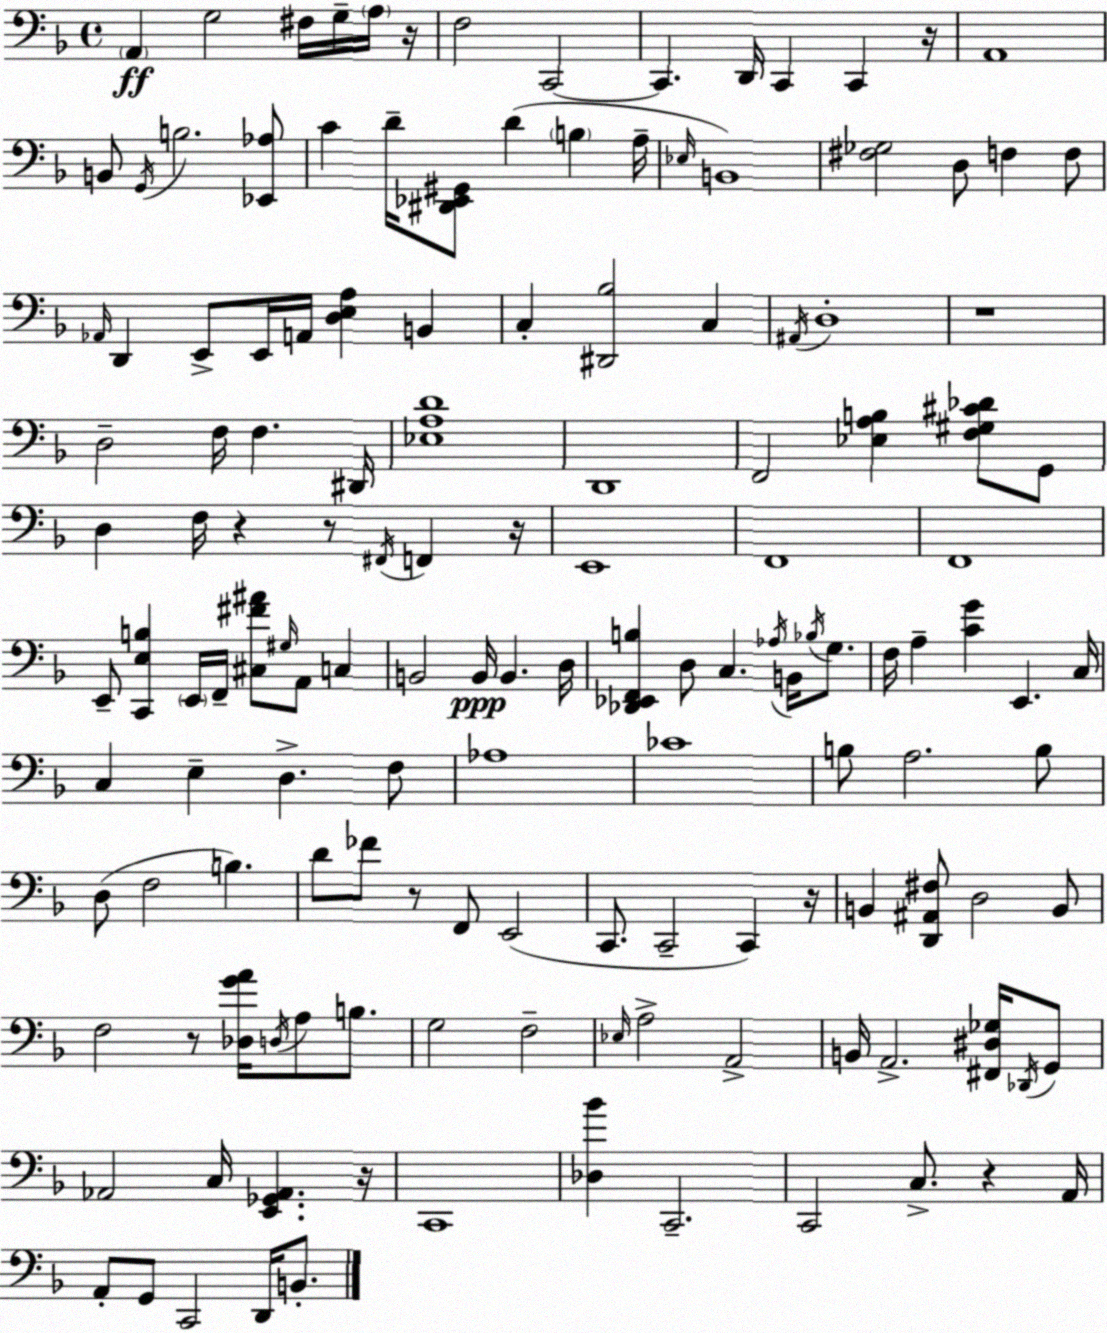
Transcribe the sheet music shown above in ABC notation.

X:1
T:
M:C
L:1/8
K:Dm clef=bass
!ff!A,,2 G,4 ^F,/2 !tenuto!G,/2 A,/2 z/2 | F,4 C,,4- | C,,3 D,,/2 C,,2 C,,2 z/2 | A,,8 |
=B,, {/G,,/2} =B,6 [_E,,_A,] | C2 !tenuto!D/2 [^D,,_E,,^G,,] (=D2 =B,2 !tenuto!A,/2 | {_E,/2} =B,,8) | [^F,_G,]4 D, =F,2 =F, |
{_A,,/2} D,,2 !accent!E,, E,,/2 =A,,/2 [D,E,=A,]2 =B,,2 | .C,2 [^D,,B,]4 C,2 | {/^A,,/2} .D,8 | z8 |
!tenuto!D,4 F,/2 F,3 ^D,,/2 | [_E,A,D]8 | D,,8 | F,,4 [_E,A,=B,]2 [F,^G,^C_D] =G,, |
D,2 F,/2 z2 z {/^F,,/2} =F,,2 z/2 | E,,8 | F,,8 | F,,8 |
!tenuto!E,, [C,,E,=B,]2 E,,/2 !tenuto!F,,/2 [^C,^F^A] {^G,/2} =A,, =C,2 | =B,,4 !ppp!=B,,/2 =B,,3 D,/2 | [_D,,_E,,F,,=B,]2 =D, C,3 {/_A,/2} =B,,/2 {/_B,/2} G,3/2 | F,/2 !tenuto!A,2 [CG]2 E,,3 C,/2 |
C,2 !tenuto!E,2 !accent!D,3 F, | _A,8 | _C8 | =B, A,6 =B, |
(D, F,4 =B,3) | D _F z =F,, (E,,4 | C,,3/2 !tenuto!C,,4 C,,2) z/2 | =B,,2 [D,,^A,,^F,] D,4 =B,, |
F,4 z [_D,GA]/2 {/=D,/2} A, =B,3/2 | G,4 !tenuto!F,4 | {_E,/2} !accent!A,4 !accent!A,,4 | =B,,/2 !accent!A,,6 [^F,,^D,_G,]/2 {/_D,,/2} =G,, |
_A,,4 C,/2 [E,,_G,,_A,,]3 z/2 | C,,8 | [_D,B]2 !tenuto!C,,6 | C,,4 !accent!C,3/2 z2 A,,/2 |
.A,, G,, C,,4 D,,/2 .=B,,3/2 |]